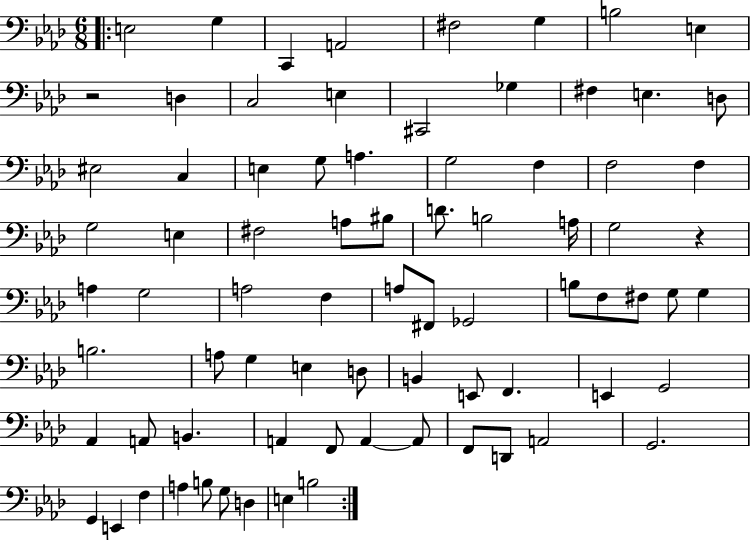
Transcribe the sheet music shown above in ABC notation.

X:1
T:
M:6/8
L:1/8
K:Ab clef=bass
|: =E,4 G,2 | C,,2 =A,,4 | ^F,4 G,2 | =B,4 =E,2 |
z4 =D,2 | C,4 =E,2 | ^C,,4 _G,2 | ^F,2 =E,3 =D, |
^E,4 C,2 | =E,2 G, =A,3 | G,4 F,2 | F,4 F,2 |
G,4 =E,2 | ^F,4 =A, ^B, | =D3/2 =B,4 =A,/2 | G,4 z2 |
=A,2 G,4 | =A,4 F,2 | =A, ^F,, _G,,4 | =B, F, ^F, G, G,2 |
=B,6 | =A, G,2 =E,2 =D, | =B,,2 =E,, F,,3 | =E,,2 G,,4 |
A,,2 =A,, =B,,3 | =A,,2 F,, =A,,2- =A,, | F,, =D,, =A,,4 | G,,6 |
G,,2 =E,,2 F,2 | =A,2 =B, G, =D,2 | =E,2 =B,4 :|